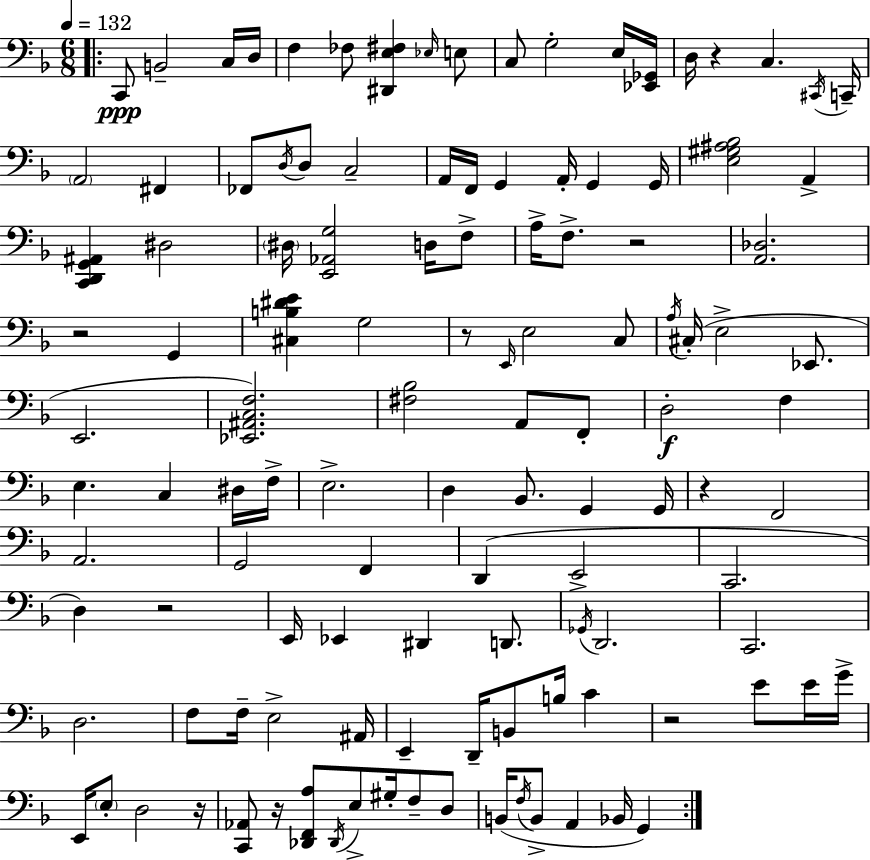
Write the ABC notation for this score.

X:1
T:
M:6/8
L:1/8
Q:1/4=132
K:F clef=bass
|: !ppp!C,, !tenuto!=B,,4 C,/2 D,/2 | F,2 _F, [^D,,E,^F,]2 {_E,/2} =E, | C, .G,4 E,/2 [_E,,_G,,]/2 | D,/2 z2 C,3 {/^C,,/2} !tenuto!=C,,/2 |
A,,4 ^F,,2 | _F,, {/D,/2} D, !tenuto!C,4 | A,,/2 F,,/2 G,,2 .A,,/2 G,,2 G,,/2 | [E,^G,^A,B,]4 !accent!=A,,2 |
[C,,D,,G,,^A,,]2 ^D,4 | ^D,/2 [E,,_A,,G,]4 =D,/2 !accent!F, | !accent!A,/2 !accent!F,3/2 z4 | [A,,_D,]6 |
z4 G,,2 | [^C,=B,^DE]2 G,4 | z {E,,/2} E,4 C, | {/A,/2} (.^C,/2 !accent!E,4 _E,,3/2 |
E,,6 | [_E,,^A,,C,F,]6) | [^F,B,]4 A,, .=F,, | !f!.D,4 F,2 |
E,3 C,2 ^D,/2 !accent!F,/2 | !accent!E,6 | D,2 B,,3/2 G,,2 G,,/2 | z2 F,,4 |
A,,6 | G,,4 F,,2 | (D,,2 !accent!E,,4 | C,,6 |
D,2) z4 | E,,/2 _E,,2 ^D,,2 =D,,3/2 | {/_G,,/2} D,,6 | C,,6 |
D,6 | F, !tenuto!F,/2 !accent!E,4 ^A,,/2 | !tenuto!E,,2 !tenuto!D,,/2 =B,, =B,/2 C2 | z4 E E/2 !accent!G/2 |
E,,/2 .E, D,4 z/2 | [C,,_A,,] z/2 [_D,,F,,=A,] {/_D,,/2} !accent!E, .^G,/2 !tenuto!F, =D, | (=B,,/2 {/F,/2} !accent!=B,, A,,2 _B,,/2 G,,2) :|